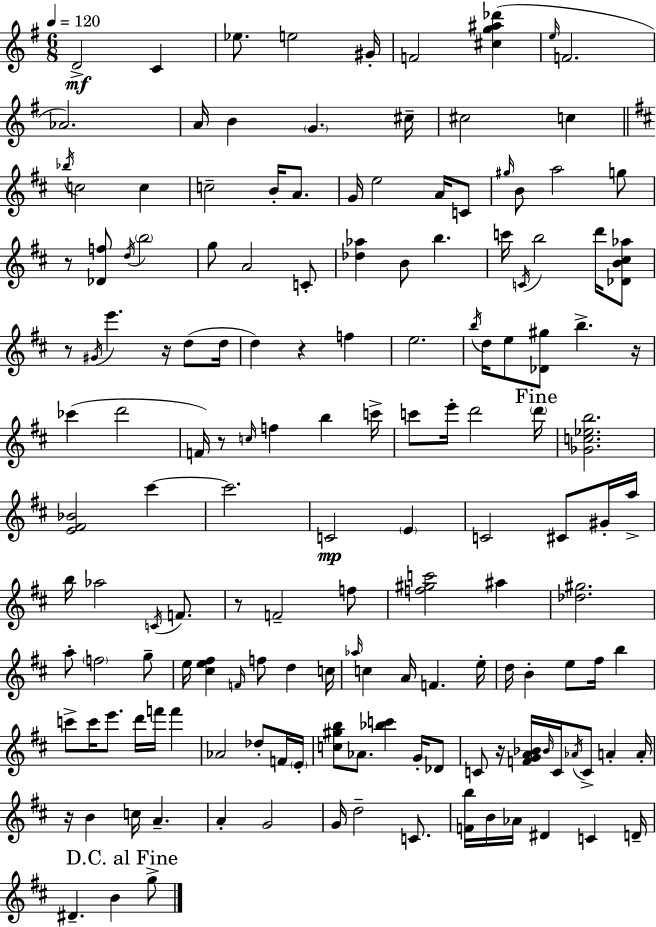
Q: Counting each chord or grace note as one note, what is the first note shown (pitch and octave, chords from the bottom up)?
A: D4